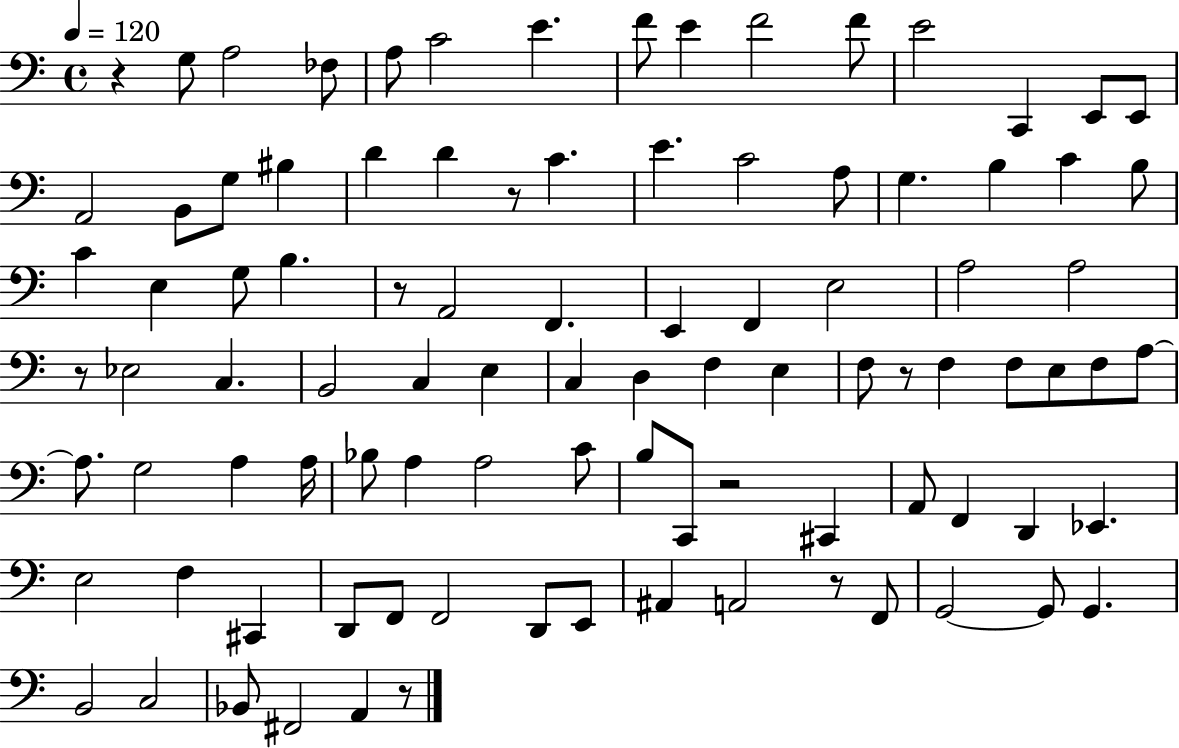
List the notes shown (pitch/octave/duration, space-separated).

R/q G3/e A3/h Fb3/e A3/e C4/h E4/q. F4/e E4/q F4/h F4/e E4/h C2/q E2/e E2/e A2/h B2/e G3/e B#3/q D4/q D4/q R/e C4/q. E4/q. C4/h A3/e G3/q. B3/q C4/q B3/e C4/q E3/q G3/e B3/q. R/e A2/h F2/q. E2/q F2/q E3/h A3/h A3/h R/e Eb3/h C3/q. B2/h C3/q E3/q C3/q D3/q F3/q E3/q F3/e R/e F3/q F3/e E3/e F3/e A3/e A3/e. G3/h A3/q A3/s Bb3/e A3/q A3/h C4/e B3/e C2/e R/h C#2/q A2/e F2/q D2/q Eb2/q. E3/h F3/q C#2/q D2/e F2/e F2/h D2/e E2/e A#2/q A2/h R/e F2/e G2/h G2/e G2/q. B2/h C3/h Bb2/e F#2/h A2/q R/e